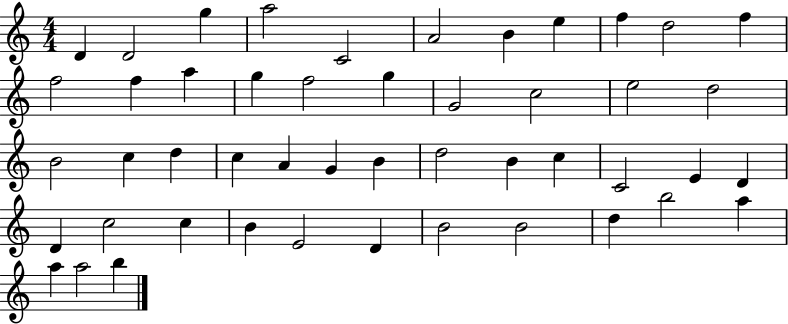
X:1
T:
M:4/4
L:1/8
K:C
D2 D4 g2 | a4 C4 | A4 B2 e2 | f2 d4 f2 |
f4 f2 a2 | g2 f4 g2 | G4 c4 | e4 d4 |
B4 c2 d2 | c2 A2 G2 B2 | d4 B2 c2 | C4 E2 D2 |
D2 c4 c2 | B2 E4 D2 | B4 B4 | d2 b4 a2 |
a2 a4 b2 |]